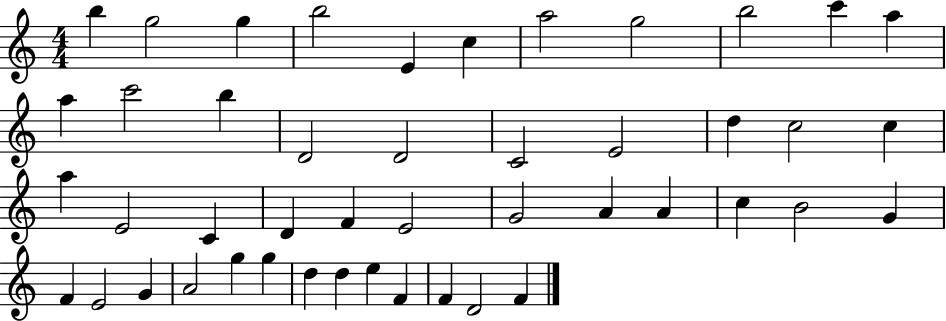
B5/q G5/h G5/q B5/h E4/q C5/q A5/h G5/h B5/h C6/q A5/q A5/q C6/h B5/q D4/h D4/h C4/h E4/h D5/q C5/h C5/q A5/q E4/h C4/q D4/q F4/q E4/h G4/h A4/q A4/q C5/q B4/h G4/q F4/q E4/h G4/q A4/h G5/q G5/q D5/q D5/q E5/q F4/q F4/q D4/h F4/q